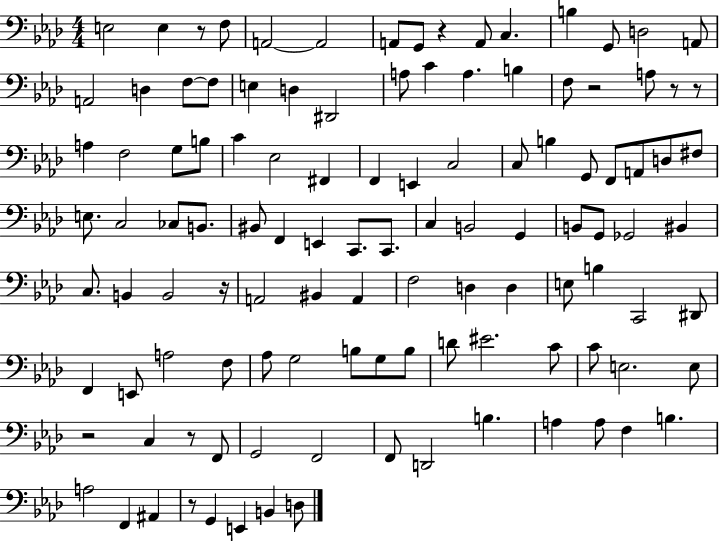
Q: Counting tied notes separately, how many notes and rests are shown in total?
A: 114